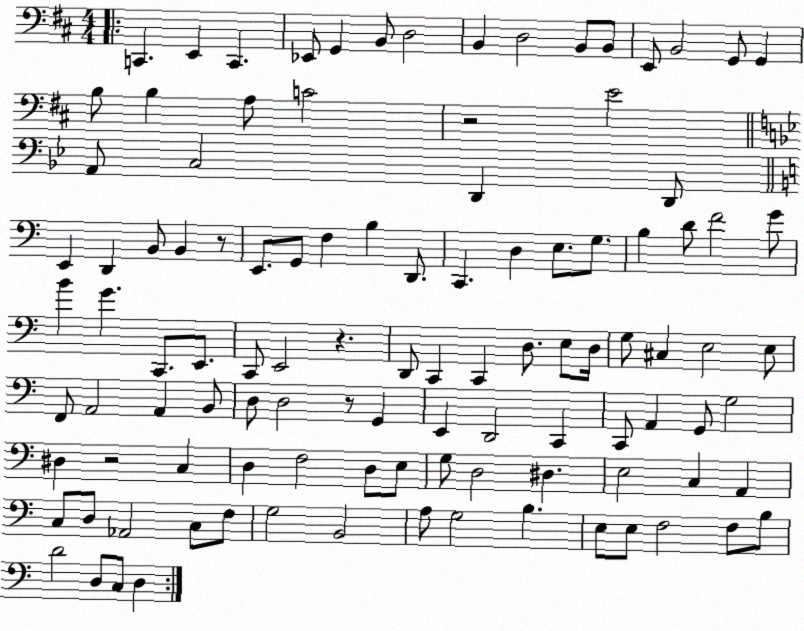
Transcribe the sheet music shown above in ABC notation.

X:1
T:
M:4/4
L:1/8
K:D clef=bass
|: =C,,3 E,,2 =C,,3 | _E,, G,,2 B,, D,4 | B,,2 D,4 B,, B,, | E,, B,,4 G,, G,,2 |
B, B,2 A, =C4 | z4 E4 ||
K:Gm clef=bass
A,, C,4 D,,2 D,, ||
K:Am clef=bass
E,,2 D,,2 B,, B,,2 z | E,,3/2 G,, F,2 B,2 D,,3/2 | C,,3 D,2 E,3/2 G,3/2 | B,2 D F4 G |
B2 G3 C,,3/2 E,,3/2 | C,, E,,4 z3 | D,, C,,2 C,,2 D,3/2 E, D,/2 | G, ^C,2 E,4 E, |
F,, A,,4 A,,2 B,, | D, D,4 z G,,2 | E,,2 D,,4 C,,2 | C,, A,,2 G,, G,4 |
^D,2 z4 C,2 | D,2 F,4 D, E, | G, D,4 ^D,3 | E,4 C,2 A,,2 |
C, D, _A,,4 C, F, | G,4 B,,4 | A, G,4 B,3 | E, E, F,4 F, B, |
D4 D, C, D,2 :|